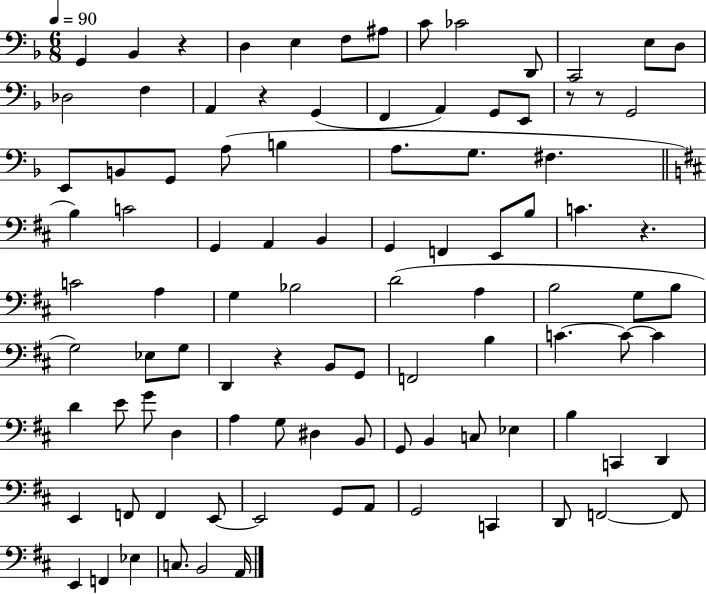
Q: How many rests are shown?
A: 6